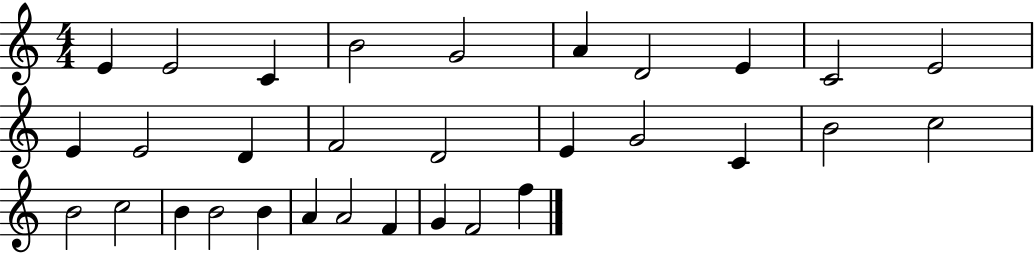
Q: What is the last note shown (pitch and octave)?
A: F5